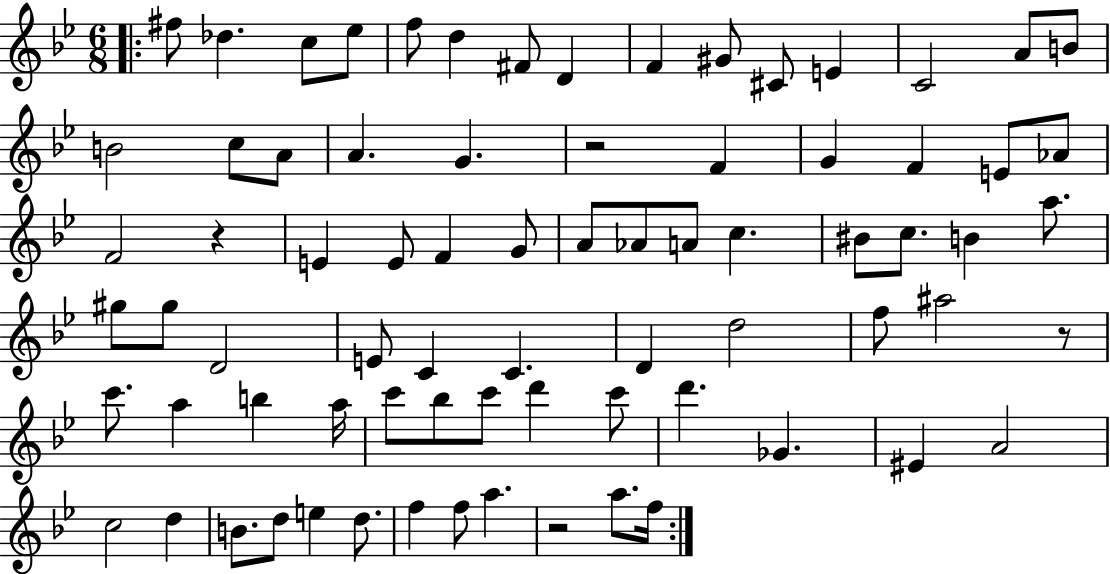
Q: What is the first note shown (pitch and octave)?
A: F#5